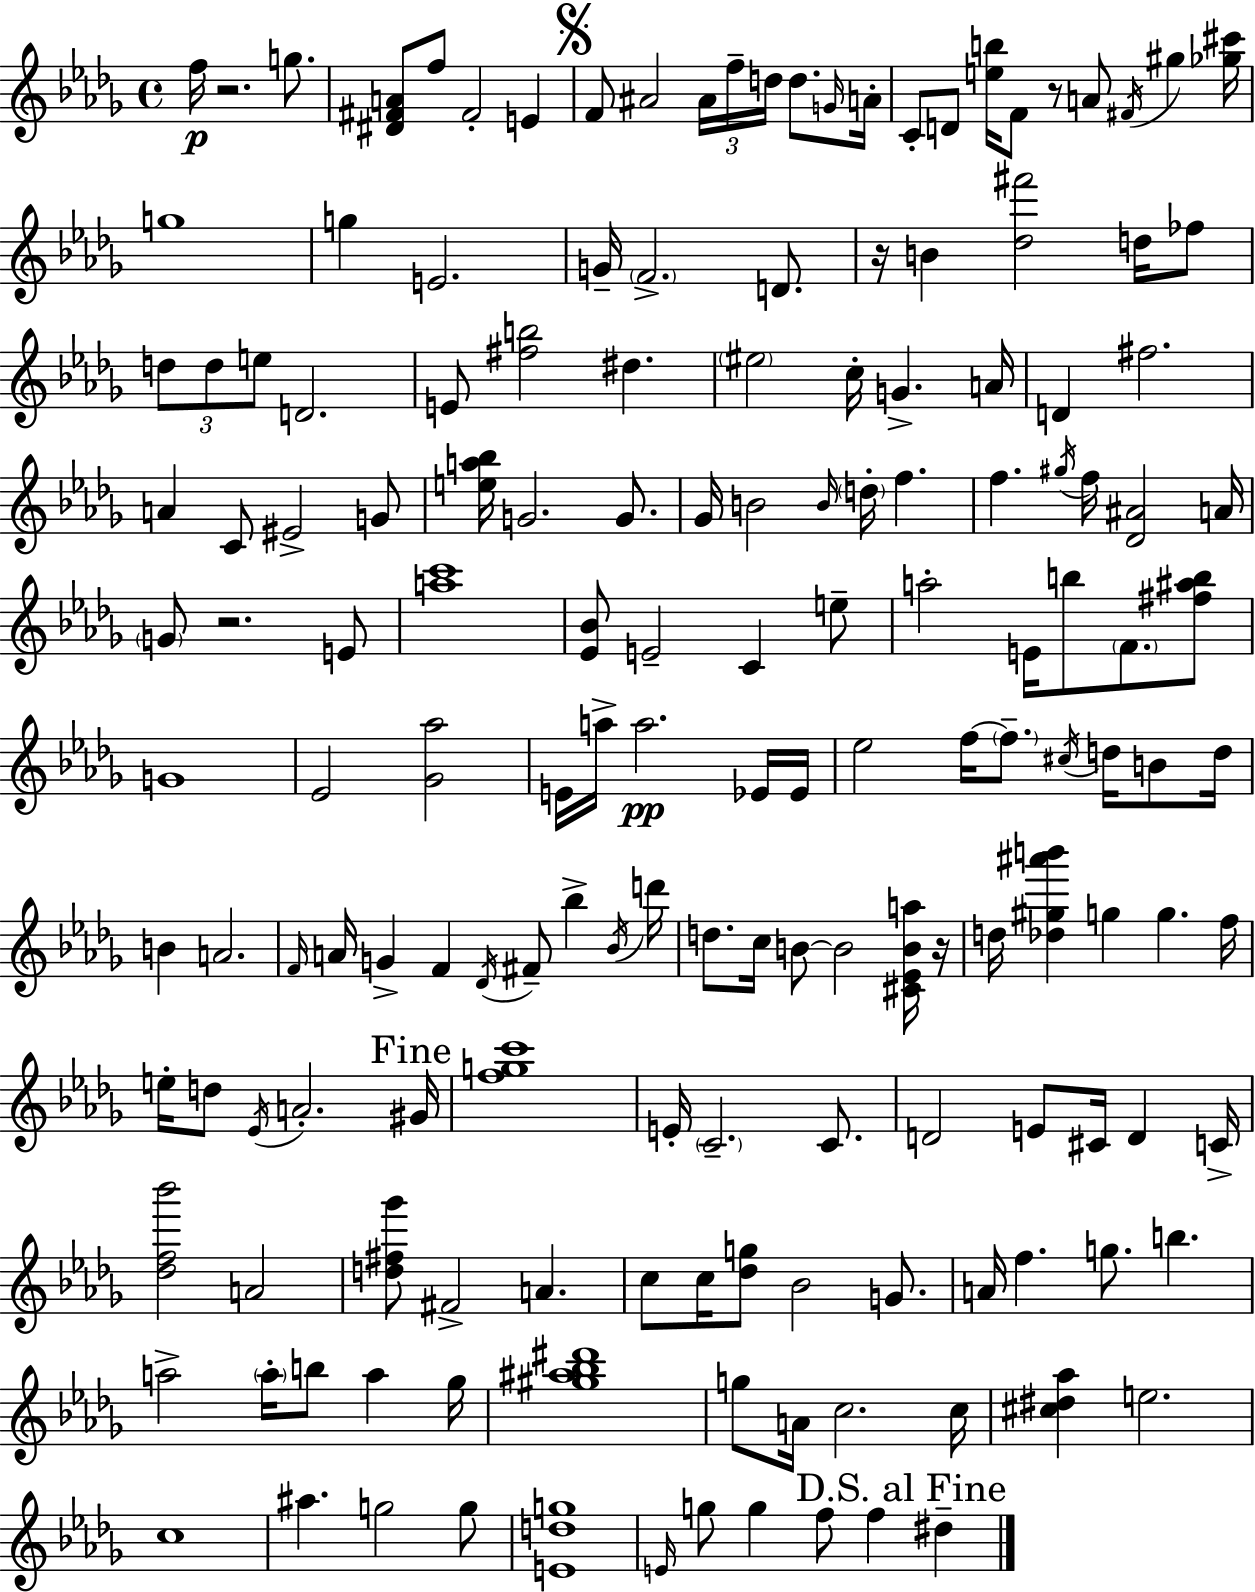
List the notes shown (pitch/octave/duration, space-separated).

F5/s R/h. G5/e. [D#4,F#4,A4]/e F5/e F#4/h E4/q F4/e A#4/h 3(A#4/s F5/s D5/s) D5/e. {G4/s} A4/s C4/e D4/e [E5,B5]/s F4/e R/e A4/e {F#4/s} G#5/q [Gb5,C#6]/s G5/w G5/q E4/h. G4/s F4/h. D4/e. R/s B4/q [Db5,F#6]/h D5/s Fb5/e 3(D5/e D5/e E5/e) D4/h. E4/e [F#5,B5]/h D#5/q. E#5/h C5/s G4/q. A4/s D4/q F#5/h. A4/q C4/e E#4/h G4/e [E5,A5,Bb5]/s G4/h. G4/e. Gb4/s B4/h {B4/s} D5/s F5/q. F5/q. {G#5/s} F5/s [Db4,A#4]/h A4/s G4/e R/h. E4/e [A5,C6]/w [Eb4,Bb4]/e E4/h C4/q E5/e A5/h E4/s B5/e F4/e. [F#5,A#5,B5]/e G4/w Eb4/h [Gb4,Ab5]/h E4/s A5/s A5/h. Eb4/s Eb4/s Eb5/h F5/s F5/e. {C#5/s} D5/s B4/e D5/s B4/q A4/h. {F4/s} A4/s G4/q F4/q {Db4/s} F#4/e Bb5/q {Bb4/s} D6/s D5/e. C5/s B4/e B4/h [C#4,Eb4,B4,A5]/s R/s D5/s [Db5,G#5,A#6,B6]/q G5/q G5/q. F5/s E5/s D5/e {Eb4/s} A4/h. G#4/s [F5,G5,C6]/w E4/s C4/h. C4/e. D4/h E4/e C#4/s D4/q C4/s [Db5,F5,Bb6]/h A4/h [D5,F#5,Gb6]/e F#4/h A4/q. C5/e C5/s [Db5,G5]/e Bb4/h G4/e. A4/s F5/q. G5/e. B5/q. A5/h A5/s B5/e A5/q Gb5/s [G#5,A#5,Bb5,D#6]/w G5/e A4/s C5/h. C5/s [C#5,D#5,Ab5]/q E5/h. C5/w A#5/q. G5/h G5/e [E4,D5,G5]/w {E4/s} G5/e G5/q F5/e F5/q D#5/q